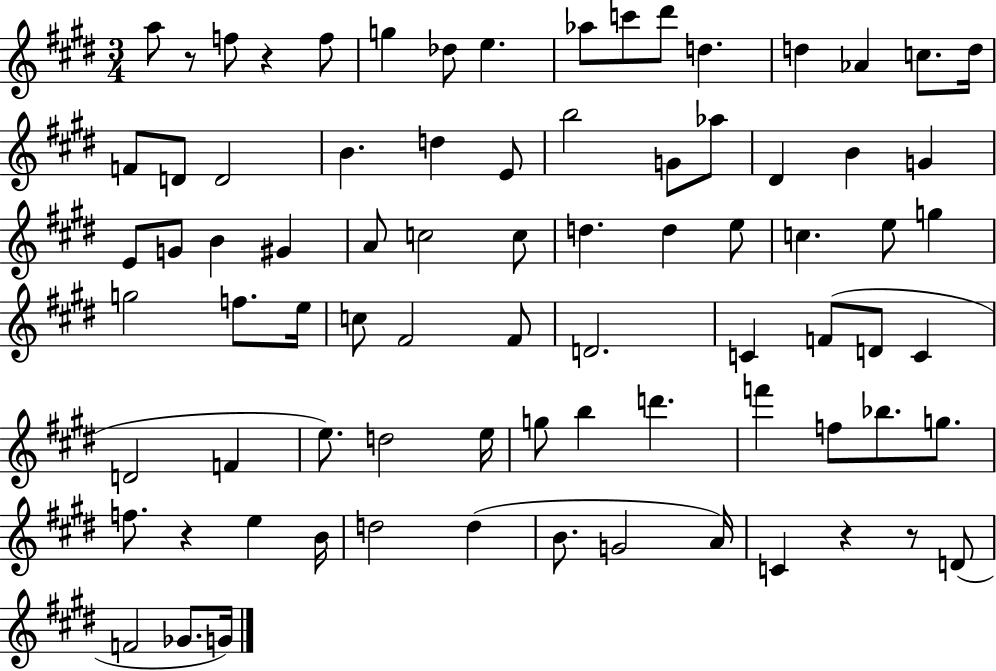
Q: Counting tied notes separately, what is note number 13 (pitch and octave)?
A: C5